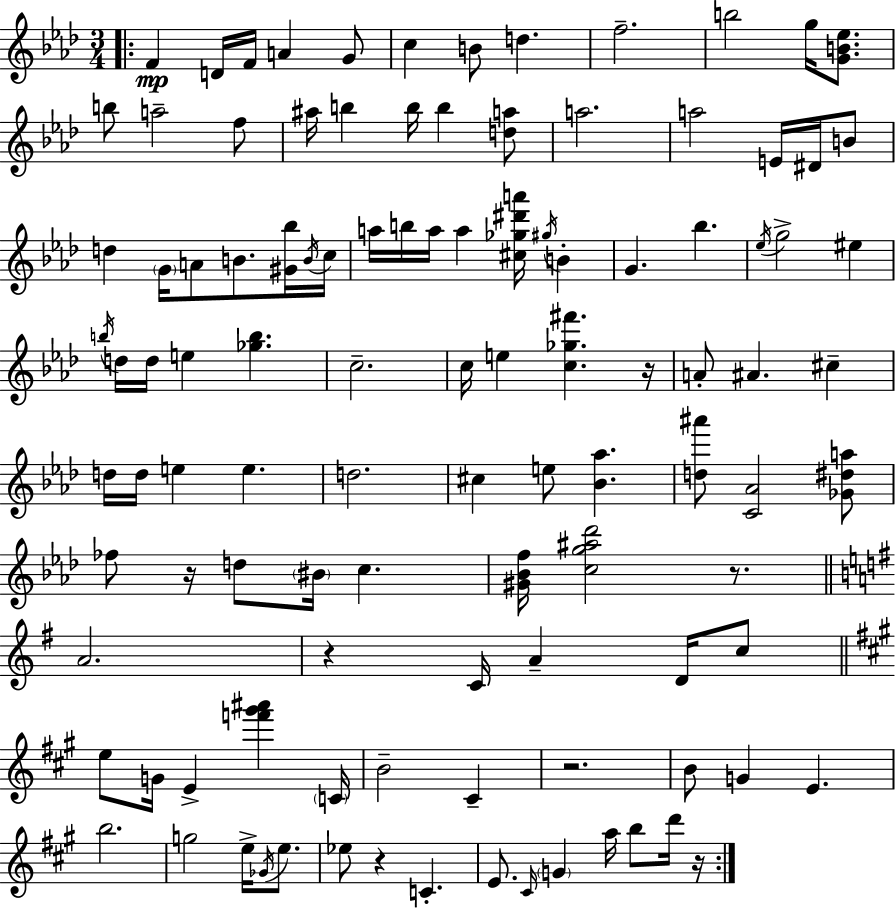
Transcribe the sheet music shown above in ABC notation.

X:1
T:
M:3/4
L:1/8
K:Ab
|: !mp!F2 =D/2 F/2 =A2 G | c2 =B =d3 | !tenuto!f6 | =b4 g/2 [G=Be]3/2 |
=b !tenuto!=a4 f | ^a/2 =b2 =b/2 =b2 [=d=a] | =a6 | =a4 =E/2 ^D/2 =B |
=d2 G/2 =A =B3/2 [^G_b]/2 {/=B/2} c/2 | =a/2 =b/2 =a/2 =a2 [^c_g^d'=a']/2 {/^g/2} .=B2 | G3 b3 | {/e/2} !accent!g4 ^e2 |
{/=b/2} =d/2 =d/2 =e2 [_g=b]3 | !tenuto!c6 | c/2 =e2 [c_g^f']3 z/2 | .=A ^A3 !tenuto!^c2 |
=d/2 =d/2 =e2 =e3 | =d6 | ^c2 =e [Ba]3 | [=d^a'] [C_A]4 [_G^d=a] |
_f z/2 =d ^B/2 c3 | [^GBf]/2 [c=g^ad']4 z3/2 ||
K:Em
A6 | z2 C/2 !tenuto!A2 D/2 c ||
K:A
e =G/2 !accent!E2 [=f'^g'^a']2 =C/2 | !tenuto!B4 !tenuto!C2 | z6 | B =G2 E3 |
b6 | =g4 !accent!e/2 {/_G/2} e3/2 | _e z2 .=C3 | E3/2 {C/2} =G2 a/2 b d'/2 z/2 :|